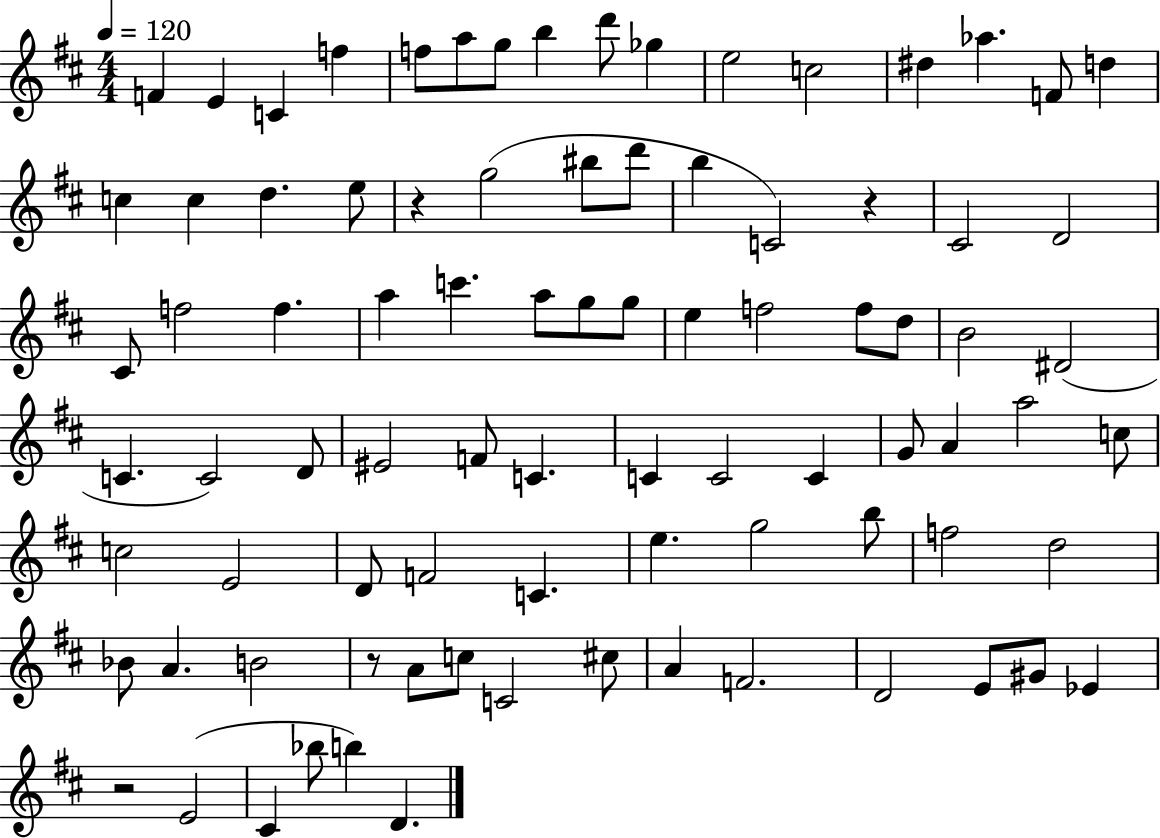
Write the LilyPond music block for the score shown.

{
  \clef treble
  \numericTimeSignature
  \time 4/4
  \key d \major
  \tempo 4 = 120
  f'4 e'4 c'4 f''4 | f''8 a''8 g''8 b''4 d'''8 ges''4 | e''2 c''2 | dis''4 aes''4. f'8 d''4 | \break c''4 c''4 d''4. e''8 | r4 g''2( bis''8 d'''8 | b''4 c'2) r4 | cis'2 d'2 | \break cis'8 f''2 f''4. | a''4 c'''4. a''8 g''8 g''8 | e''4 f''2 f''8 d''8 | b'2 dis'2( | \break c'4. c'2) d'8 | eis'2 f'8 c'4. | c'4 c'2 c'4 | g'8 a'4 a''2 c''8 | \break c''2 e'2 | d'8 f'2 c'4. | e''4. g''2 b''8 | f''2 d''2 | \break bes'8 a'4. b'2 | r8 a'8 c''8 c'2 cis''8 | a'4 f'2. | d'2 e'8 gis'8 ees'4 | \break r2 e'2( | cis'4 bes''8 b''4) d'4. | \bar "|."
}